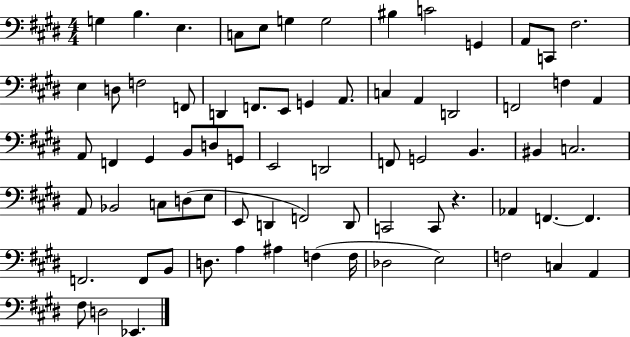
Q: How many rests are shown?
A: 1